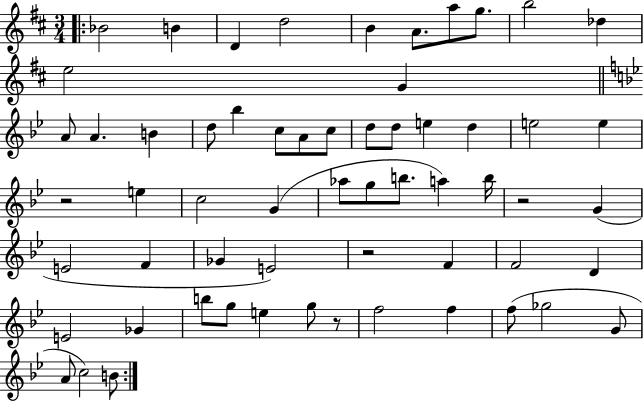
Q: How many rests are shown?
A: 4